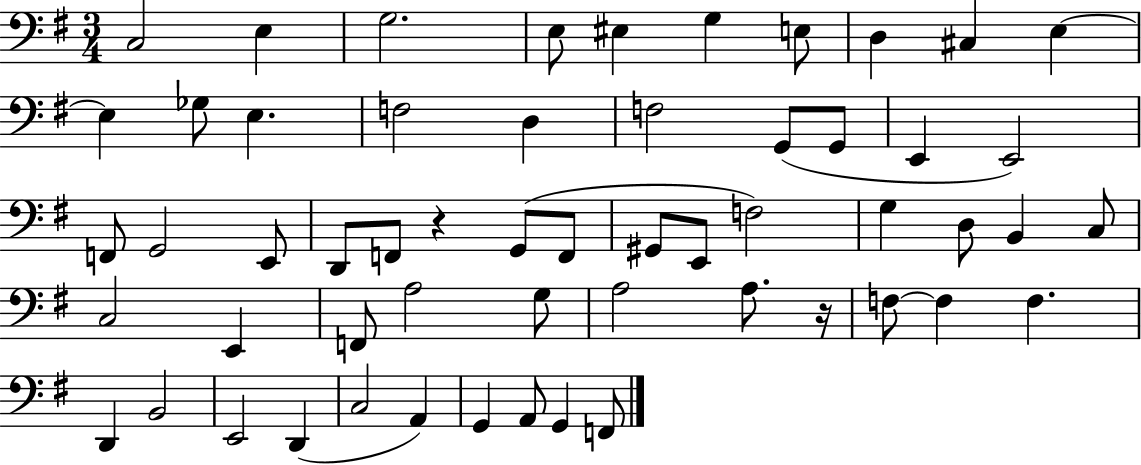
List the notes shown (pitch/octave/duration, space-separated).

C3/h E3/q G3/h. E3/e E#3/q G3/q E3/e D3/q C#3/q E3/q E3/q Gb3/e E3/q. F3/h D3/q F3/h G2/e G2/e E2/q E2/h F2/e G2/h E2/e D2/e F2/e R/q G2/e F2/e G#2/e E2/e F3/h G3/q D3/e B2/q C3/e C3/h E2/q F2/e A3/h G3/e A3/h A3/e. R/s F3/e F3/q F3/q. D2/q B2/h E2/h D2/q C3/h A2/q G2/q A2/e G2/q F2/e